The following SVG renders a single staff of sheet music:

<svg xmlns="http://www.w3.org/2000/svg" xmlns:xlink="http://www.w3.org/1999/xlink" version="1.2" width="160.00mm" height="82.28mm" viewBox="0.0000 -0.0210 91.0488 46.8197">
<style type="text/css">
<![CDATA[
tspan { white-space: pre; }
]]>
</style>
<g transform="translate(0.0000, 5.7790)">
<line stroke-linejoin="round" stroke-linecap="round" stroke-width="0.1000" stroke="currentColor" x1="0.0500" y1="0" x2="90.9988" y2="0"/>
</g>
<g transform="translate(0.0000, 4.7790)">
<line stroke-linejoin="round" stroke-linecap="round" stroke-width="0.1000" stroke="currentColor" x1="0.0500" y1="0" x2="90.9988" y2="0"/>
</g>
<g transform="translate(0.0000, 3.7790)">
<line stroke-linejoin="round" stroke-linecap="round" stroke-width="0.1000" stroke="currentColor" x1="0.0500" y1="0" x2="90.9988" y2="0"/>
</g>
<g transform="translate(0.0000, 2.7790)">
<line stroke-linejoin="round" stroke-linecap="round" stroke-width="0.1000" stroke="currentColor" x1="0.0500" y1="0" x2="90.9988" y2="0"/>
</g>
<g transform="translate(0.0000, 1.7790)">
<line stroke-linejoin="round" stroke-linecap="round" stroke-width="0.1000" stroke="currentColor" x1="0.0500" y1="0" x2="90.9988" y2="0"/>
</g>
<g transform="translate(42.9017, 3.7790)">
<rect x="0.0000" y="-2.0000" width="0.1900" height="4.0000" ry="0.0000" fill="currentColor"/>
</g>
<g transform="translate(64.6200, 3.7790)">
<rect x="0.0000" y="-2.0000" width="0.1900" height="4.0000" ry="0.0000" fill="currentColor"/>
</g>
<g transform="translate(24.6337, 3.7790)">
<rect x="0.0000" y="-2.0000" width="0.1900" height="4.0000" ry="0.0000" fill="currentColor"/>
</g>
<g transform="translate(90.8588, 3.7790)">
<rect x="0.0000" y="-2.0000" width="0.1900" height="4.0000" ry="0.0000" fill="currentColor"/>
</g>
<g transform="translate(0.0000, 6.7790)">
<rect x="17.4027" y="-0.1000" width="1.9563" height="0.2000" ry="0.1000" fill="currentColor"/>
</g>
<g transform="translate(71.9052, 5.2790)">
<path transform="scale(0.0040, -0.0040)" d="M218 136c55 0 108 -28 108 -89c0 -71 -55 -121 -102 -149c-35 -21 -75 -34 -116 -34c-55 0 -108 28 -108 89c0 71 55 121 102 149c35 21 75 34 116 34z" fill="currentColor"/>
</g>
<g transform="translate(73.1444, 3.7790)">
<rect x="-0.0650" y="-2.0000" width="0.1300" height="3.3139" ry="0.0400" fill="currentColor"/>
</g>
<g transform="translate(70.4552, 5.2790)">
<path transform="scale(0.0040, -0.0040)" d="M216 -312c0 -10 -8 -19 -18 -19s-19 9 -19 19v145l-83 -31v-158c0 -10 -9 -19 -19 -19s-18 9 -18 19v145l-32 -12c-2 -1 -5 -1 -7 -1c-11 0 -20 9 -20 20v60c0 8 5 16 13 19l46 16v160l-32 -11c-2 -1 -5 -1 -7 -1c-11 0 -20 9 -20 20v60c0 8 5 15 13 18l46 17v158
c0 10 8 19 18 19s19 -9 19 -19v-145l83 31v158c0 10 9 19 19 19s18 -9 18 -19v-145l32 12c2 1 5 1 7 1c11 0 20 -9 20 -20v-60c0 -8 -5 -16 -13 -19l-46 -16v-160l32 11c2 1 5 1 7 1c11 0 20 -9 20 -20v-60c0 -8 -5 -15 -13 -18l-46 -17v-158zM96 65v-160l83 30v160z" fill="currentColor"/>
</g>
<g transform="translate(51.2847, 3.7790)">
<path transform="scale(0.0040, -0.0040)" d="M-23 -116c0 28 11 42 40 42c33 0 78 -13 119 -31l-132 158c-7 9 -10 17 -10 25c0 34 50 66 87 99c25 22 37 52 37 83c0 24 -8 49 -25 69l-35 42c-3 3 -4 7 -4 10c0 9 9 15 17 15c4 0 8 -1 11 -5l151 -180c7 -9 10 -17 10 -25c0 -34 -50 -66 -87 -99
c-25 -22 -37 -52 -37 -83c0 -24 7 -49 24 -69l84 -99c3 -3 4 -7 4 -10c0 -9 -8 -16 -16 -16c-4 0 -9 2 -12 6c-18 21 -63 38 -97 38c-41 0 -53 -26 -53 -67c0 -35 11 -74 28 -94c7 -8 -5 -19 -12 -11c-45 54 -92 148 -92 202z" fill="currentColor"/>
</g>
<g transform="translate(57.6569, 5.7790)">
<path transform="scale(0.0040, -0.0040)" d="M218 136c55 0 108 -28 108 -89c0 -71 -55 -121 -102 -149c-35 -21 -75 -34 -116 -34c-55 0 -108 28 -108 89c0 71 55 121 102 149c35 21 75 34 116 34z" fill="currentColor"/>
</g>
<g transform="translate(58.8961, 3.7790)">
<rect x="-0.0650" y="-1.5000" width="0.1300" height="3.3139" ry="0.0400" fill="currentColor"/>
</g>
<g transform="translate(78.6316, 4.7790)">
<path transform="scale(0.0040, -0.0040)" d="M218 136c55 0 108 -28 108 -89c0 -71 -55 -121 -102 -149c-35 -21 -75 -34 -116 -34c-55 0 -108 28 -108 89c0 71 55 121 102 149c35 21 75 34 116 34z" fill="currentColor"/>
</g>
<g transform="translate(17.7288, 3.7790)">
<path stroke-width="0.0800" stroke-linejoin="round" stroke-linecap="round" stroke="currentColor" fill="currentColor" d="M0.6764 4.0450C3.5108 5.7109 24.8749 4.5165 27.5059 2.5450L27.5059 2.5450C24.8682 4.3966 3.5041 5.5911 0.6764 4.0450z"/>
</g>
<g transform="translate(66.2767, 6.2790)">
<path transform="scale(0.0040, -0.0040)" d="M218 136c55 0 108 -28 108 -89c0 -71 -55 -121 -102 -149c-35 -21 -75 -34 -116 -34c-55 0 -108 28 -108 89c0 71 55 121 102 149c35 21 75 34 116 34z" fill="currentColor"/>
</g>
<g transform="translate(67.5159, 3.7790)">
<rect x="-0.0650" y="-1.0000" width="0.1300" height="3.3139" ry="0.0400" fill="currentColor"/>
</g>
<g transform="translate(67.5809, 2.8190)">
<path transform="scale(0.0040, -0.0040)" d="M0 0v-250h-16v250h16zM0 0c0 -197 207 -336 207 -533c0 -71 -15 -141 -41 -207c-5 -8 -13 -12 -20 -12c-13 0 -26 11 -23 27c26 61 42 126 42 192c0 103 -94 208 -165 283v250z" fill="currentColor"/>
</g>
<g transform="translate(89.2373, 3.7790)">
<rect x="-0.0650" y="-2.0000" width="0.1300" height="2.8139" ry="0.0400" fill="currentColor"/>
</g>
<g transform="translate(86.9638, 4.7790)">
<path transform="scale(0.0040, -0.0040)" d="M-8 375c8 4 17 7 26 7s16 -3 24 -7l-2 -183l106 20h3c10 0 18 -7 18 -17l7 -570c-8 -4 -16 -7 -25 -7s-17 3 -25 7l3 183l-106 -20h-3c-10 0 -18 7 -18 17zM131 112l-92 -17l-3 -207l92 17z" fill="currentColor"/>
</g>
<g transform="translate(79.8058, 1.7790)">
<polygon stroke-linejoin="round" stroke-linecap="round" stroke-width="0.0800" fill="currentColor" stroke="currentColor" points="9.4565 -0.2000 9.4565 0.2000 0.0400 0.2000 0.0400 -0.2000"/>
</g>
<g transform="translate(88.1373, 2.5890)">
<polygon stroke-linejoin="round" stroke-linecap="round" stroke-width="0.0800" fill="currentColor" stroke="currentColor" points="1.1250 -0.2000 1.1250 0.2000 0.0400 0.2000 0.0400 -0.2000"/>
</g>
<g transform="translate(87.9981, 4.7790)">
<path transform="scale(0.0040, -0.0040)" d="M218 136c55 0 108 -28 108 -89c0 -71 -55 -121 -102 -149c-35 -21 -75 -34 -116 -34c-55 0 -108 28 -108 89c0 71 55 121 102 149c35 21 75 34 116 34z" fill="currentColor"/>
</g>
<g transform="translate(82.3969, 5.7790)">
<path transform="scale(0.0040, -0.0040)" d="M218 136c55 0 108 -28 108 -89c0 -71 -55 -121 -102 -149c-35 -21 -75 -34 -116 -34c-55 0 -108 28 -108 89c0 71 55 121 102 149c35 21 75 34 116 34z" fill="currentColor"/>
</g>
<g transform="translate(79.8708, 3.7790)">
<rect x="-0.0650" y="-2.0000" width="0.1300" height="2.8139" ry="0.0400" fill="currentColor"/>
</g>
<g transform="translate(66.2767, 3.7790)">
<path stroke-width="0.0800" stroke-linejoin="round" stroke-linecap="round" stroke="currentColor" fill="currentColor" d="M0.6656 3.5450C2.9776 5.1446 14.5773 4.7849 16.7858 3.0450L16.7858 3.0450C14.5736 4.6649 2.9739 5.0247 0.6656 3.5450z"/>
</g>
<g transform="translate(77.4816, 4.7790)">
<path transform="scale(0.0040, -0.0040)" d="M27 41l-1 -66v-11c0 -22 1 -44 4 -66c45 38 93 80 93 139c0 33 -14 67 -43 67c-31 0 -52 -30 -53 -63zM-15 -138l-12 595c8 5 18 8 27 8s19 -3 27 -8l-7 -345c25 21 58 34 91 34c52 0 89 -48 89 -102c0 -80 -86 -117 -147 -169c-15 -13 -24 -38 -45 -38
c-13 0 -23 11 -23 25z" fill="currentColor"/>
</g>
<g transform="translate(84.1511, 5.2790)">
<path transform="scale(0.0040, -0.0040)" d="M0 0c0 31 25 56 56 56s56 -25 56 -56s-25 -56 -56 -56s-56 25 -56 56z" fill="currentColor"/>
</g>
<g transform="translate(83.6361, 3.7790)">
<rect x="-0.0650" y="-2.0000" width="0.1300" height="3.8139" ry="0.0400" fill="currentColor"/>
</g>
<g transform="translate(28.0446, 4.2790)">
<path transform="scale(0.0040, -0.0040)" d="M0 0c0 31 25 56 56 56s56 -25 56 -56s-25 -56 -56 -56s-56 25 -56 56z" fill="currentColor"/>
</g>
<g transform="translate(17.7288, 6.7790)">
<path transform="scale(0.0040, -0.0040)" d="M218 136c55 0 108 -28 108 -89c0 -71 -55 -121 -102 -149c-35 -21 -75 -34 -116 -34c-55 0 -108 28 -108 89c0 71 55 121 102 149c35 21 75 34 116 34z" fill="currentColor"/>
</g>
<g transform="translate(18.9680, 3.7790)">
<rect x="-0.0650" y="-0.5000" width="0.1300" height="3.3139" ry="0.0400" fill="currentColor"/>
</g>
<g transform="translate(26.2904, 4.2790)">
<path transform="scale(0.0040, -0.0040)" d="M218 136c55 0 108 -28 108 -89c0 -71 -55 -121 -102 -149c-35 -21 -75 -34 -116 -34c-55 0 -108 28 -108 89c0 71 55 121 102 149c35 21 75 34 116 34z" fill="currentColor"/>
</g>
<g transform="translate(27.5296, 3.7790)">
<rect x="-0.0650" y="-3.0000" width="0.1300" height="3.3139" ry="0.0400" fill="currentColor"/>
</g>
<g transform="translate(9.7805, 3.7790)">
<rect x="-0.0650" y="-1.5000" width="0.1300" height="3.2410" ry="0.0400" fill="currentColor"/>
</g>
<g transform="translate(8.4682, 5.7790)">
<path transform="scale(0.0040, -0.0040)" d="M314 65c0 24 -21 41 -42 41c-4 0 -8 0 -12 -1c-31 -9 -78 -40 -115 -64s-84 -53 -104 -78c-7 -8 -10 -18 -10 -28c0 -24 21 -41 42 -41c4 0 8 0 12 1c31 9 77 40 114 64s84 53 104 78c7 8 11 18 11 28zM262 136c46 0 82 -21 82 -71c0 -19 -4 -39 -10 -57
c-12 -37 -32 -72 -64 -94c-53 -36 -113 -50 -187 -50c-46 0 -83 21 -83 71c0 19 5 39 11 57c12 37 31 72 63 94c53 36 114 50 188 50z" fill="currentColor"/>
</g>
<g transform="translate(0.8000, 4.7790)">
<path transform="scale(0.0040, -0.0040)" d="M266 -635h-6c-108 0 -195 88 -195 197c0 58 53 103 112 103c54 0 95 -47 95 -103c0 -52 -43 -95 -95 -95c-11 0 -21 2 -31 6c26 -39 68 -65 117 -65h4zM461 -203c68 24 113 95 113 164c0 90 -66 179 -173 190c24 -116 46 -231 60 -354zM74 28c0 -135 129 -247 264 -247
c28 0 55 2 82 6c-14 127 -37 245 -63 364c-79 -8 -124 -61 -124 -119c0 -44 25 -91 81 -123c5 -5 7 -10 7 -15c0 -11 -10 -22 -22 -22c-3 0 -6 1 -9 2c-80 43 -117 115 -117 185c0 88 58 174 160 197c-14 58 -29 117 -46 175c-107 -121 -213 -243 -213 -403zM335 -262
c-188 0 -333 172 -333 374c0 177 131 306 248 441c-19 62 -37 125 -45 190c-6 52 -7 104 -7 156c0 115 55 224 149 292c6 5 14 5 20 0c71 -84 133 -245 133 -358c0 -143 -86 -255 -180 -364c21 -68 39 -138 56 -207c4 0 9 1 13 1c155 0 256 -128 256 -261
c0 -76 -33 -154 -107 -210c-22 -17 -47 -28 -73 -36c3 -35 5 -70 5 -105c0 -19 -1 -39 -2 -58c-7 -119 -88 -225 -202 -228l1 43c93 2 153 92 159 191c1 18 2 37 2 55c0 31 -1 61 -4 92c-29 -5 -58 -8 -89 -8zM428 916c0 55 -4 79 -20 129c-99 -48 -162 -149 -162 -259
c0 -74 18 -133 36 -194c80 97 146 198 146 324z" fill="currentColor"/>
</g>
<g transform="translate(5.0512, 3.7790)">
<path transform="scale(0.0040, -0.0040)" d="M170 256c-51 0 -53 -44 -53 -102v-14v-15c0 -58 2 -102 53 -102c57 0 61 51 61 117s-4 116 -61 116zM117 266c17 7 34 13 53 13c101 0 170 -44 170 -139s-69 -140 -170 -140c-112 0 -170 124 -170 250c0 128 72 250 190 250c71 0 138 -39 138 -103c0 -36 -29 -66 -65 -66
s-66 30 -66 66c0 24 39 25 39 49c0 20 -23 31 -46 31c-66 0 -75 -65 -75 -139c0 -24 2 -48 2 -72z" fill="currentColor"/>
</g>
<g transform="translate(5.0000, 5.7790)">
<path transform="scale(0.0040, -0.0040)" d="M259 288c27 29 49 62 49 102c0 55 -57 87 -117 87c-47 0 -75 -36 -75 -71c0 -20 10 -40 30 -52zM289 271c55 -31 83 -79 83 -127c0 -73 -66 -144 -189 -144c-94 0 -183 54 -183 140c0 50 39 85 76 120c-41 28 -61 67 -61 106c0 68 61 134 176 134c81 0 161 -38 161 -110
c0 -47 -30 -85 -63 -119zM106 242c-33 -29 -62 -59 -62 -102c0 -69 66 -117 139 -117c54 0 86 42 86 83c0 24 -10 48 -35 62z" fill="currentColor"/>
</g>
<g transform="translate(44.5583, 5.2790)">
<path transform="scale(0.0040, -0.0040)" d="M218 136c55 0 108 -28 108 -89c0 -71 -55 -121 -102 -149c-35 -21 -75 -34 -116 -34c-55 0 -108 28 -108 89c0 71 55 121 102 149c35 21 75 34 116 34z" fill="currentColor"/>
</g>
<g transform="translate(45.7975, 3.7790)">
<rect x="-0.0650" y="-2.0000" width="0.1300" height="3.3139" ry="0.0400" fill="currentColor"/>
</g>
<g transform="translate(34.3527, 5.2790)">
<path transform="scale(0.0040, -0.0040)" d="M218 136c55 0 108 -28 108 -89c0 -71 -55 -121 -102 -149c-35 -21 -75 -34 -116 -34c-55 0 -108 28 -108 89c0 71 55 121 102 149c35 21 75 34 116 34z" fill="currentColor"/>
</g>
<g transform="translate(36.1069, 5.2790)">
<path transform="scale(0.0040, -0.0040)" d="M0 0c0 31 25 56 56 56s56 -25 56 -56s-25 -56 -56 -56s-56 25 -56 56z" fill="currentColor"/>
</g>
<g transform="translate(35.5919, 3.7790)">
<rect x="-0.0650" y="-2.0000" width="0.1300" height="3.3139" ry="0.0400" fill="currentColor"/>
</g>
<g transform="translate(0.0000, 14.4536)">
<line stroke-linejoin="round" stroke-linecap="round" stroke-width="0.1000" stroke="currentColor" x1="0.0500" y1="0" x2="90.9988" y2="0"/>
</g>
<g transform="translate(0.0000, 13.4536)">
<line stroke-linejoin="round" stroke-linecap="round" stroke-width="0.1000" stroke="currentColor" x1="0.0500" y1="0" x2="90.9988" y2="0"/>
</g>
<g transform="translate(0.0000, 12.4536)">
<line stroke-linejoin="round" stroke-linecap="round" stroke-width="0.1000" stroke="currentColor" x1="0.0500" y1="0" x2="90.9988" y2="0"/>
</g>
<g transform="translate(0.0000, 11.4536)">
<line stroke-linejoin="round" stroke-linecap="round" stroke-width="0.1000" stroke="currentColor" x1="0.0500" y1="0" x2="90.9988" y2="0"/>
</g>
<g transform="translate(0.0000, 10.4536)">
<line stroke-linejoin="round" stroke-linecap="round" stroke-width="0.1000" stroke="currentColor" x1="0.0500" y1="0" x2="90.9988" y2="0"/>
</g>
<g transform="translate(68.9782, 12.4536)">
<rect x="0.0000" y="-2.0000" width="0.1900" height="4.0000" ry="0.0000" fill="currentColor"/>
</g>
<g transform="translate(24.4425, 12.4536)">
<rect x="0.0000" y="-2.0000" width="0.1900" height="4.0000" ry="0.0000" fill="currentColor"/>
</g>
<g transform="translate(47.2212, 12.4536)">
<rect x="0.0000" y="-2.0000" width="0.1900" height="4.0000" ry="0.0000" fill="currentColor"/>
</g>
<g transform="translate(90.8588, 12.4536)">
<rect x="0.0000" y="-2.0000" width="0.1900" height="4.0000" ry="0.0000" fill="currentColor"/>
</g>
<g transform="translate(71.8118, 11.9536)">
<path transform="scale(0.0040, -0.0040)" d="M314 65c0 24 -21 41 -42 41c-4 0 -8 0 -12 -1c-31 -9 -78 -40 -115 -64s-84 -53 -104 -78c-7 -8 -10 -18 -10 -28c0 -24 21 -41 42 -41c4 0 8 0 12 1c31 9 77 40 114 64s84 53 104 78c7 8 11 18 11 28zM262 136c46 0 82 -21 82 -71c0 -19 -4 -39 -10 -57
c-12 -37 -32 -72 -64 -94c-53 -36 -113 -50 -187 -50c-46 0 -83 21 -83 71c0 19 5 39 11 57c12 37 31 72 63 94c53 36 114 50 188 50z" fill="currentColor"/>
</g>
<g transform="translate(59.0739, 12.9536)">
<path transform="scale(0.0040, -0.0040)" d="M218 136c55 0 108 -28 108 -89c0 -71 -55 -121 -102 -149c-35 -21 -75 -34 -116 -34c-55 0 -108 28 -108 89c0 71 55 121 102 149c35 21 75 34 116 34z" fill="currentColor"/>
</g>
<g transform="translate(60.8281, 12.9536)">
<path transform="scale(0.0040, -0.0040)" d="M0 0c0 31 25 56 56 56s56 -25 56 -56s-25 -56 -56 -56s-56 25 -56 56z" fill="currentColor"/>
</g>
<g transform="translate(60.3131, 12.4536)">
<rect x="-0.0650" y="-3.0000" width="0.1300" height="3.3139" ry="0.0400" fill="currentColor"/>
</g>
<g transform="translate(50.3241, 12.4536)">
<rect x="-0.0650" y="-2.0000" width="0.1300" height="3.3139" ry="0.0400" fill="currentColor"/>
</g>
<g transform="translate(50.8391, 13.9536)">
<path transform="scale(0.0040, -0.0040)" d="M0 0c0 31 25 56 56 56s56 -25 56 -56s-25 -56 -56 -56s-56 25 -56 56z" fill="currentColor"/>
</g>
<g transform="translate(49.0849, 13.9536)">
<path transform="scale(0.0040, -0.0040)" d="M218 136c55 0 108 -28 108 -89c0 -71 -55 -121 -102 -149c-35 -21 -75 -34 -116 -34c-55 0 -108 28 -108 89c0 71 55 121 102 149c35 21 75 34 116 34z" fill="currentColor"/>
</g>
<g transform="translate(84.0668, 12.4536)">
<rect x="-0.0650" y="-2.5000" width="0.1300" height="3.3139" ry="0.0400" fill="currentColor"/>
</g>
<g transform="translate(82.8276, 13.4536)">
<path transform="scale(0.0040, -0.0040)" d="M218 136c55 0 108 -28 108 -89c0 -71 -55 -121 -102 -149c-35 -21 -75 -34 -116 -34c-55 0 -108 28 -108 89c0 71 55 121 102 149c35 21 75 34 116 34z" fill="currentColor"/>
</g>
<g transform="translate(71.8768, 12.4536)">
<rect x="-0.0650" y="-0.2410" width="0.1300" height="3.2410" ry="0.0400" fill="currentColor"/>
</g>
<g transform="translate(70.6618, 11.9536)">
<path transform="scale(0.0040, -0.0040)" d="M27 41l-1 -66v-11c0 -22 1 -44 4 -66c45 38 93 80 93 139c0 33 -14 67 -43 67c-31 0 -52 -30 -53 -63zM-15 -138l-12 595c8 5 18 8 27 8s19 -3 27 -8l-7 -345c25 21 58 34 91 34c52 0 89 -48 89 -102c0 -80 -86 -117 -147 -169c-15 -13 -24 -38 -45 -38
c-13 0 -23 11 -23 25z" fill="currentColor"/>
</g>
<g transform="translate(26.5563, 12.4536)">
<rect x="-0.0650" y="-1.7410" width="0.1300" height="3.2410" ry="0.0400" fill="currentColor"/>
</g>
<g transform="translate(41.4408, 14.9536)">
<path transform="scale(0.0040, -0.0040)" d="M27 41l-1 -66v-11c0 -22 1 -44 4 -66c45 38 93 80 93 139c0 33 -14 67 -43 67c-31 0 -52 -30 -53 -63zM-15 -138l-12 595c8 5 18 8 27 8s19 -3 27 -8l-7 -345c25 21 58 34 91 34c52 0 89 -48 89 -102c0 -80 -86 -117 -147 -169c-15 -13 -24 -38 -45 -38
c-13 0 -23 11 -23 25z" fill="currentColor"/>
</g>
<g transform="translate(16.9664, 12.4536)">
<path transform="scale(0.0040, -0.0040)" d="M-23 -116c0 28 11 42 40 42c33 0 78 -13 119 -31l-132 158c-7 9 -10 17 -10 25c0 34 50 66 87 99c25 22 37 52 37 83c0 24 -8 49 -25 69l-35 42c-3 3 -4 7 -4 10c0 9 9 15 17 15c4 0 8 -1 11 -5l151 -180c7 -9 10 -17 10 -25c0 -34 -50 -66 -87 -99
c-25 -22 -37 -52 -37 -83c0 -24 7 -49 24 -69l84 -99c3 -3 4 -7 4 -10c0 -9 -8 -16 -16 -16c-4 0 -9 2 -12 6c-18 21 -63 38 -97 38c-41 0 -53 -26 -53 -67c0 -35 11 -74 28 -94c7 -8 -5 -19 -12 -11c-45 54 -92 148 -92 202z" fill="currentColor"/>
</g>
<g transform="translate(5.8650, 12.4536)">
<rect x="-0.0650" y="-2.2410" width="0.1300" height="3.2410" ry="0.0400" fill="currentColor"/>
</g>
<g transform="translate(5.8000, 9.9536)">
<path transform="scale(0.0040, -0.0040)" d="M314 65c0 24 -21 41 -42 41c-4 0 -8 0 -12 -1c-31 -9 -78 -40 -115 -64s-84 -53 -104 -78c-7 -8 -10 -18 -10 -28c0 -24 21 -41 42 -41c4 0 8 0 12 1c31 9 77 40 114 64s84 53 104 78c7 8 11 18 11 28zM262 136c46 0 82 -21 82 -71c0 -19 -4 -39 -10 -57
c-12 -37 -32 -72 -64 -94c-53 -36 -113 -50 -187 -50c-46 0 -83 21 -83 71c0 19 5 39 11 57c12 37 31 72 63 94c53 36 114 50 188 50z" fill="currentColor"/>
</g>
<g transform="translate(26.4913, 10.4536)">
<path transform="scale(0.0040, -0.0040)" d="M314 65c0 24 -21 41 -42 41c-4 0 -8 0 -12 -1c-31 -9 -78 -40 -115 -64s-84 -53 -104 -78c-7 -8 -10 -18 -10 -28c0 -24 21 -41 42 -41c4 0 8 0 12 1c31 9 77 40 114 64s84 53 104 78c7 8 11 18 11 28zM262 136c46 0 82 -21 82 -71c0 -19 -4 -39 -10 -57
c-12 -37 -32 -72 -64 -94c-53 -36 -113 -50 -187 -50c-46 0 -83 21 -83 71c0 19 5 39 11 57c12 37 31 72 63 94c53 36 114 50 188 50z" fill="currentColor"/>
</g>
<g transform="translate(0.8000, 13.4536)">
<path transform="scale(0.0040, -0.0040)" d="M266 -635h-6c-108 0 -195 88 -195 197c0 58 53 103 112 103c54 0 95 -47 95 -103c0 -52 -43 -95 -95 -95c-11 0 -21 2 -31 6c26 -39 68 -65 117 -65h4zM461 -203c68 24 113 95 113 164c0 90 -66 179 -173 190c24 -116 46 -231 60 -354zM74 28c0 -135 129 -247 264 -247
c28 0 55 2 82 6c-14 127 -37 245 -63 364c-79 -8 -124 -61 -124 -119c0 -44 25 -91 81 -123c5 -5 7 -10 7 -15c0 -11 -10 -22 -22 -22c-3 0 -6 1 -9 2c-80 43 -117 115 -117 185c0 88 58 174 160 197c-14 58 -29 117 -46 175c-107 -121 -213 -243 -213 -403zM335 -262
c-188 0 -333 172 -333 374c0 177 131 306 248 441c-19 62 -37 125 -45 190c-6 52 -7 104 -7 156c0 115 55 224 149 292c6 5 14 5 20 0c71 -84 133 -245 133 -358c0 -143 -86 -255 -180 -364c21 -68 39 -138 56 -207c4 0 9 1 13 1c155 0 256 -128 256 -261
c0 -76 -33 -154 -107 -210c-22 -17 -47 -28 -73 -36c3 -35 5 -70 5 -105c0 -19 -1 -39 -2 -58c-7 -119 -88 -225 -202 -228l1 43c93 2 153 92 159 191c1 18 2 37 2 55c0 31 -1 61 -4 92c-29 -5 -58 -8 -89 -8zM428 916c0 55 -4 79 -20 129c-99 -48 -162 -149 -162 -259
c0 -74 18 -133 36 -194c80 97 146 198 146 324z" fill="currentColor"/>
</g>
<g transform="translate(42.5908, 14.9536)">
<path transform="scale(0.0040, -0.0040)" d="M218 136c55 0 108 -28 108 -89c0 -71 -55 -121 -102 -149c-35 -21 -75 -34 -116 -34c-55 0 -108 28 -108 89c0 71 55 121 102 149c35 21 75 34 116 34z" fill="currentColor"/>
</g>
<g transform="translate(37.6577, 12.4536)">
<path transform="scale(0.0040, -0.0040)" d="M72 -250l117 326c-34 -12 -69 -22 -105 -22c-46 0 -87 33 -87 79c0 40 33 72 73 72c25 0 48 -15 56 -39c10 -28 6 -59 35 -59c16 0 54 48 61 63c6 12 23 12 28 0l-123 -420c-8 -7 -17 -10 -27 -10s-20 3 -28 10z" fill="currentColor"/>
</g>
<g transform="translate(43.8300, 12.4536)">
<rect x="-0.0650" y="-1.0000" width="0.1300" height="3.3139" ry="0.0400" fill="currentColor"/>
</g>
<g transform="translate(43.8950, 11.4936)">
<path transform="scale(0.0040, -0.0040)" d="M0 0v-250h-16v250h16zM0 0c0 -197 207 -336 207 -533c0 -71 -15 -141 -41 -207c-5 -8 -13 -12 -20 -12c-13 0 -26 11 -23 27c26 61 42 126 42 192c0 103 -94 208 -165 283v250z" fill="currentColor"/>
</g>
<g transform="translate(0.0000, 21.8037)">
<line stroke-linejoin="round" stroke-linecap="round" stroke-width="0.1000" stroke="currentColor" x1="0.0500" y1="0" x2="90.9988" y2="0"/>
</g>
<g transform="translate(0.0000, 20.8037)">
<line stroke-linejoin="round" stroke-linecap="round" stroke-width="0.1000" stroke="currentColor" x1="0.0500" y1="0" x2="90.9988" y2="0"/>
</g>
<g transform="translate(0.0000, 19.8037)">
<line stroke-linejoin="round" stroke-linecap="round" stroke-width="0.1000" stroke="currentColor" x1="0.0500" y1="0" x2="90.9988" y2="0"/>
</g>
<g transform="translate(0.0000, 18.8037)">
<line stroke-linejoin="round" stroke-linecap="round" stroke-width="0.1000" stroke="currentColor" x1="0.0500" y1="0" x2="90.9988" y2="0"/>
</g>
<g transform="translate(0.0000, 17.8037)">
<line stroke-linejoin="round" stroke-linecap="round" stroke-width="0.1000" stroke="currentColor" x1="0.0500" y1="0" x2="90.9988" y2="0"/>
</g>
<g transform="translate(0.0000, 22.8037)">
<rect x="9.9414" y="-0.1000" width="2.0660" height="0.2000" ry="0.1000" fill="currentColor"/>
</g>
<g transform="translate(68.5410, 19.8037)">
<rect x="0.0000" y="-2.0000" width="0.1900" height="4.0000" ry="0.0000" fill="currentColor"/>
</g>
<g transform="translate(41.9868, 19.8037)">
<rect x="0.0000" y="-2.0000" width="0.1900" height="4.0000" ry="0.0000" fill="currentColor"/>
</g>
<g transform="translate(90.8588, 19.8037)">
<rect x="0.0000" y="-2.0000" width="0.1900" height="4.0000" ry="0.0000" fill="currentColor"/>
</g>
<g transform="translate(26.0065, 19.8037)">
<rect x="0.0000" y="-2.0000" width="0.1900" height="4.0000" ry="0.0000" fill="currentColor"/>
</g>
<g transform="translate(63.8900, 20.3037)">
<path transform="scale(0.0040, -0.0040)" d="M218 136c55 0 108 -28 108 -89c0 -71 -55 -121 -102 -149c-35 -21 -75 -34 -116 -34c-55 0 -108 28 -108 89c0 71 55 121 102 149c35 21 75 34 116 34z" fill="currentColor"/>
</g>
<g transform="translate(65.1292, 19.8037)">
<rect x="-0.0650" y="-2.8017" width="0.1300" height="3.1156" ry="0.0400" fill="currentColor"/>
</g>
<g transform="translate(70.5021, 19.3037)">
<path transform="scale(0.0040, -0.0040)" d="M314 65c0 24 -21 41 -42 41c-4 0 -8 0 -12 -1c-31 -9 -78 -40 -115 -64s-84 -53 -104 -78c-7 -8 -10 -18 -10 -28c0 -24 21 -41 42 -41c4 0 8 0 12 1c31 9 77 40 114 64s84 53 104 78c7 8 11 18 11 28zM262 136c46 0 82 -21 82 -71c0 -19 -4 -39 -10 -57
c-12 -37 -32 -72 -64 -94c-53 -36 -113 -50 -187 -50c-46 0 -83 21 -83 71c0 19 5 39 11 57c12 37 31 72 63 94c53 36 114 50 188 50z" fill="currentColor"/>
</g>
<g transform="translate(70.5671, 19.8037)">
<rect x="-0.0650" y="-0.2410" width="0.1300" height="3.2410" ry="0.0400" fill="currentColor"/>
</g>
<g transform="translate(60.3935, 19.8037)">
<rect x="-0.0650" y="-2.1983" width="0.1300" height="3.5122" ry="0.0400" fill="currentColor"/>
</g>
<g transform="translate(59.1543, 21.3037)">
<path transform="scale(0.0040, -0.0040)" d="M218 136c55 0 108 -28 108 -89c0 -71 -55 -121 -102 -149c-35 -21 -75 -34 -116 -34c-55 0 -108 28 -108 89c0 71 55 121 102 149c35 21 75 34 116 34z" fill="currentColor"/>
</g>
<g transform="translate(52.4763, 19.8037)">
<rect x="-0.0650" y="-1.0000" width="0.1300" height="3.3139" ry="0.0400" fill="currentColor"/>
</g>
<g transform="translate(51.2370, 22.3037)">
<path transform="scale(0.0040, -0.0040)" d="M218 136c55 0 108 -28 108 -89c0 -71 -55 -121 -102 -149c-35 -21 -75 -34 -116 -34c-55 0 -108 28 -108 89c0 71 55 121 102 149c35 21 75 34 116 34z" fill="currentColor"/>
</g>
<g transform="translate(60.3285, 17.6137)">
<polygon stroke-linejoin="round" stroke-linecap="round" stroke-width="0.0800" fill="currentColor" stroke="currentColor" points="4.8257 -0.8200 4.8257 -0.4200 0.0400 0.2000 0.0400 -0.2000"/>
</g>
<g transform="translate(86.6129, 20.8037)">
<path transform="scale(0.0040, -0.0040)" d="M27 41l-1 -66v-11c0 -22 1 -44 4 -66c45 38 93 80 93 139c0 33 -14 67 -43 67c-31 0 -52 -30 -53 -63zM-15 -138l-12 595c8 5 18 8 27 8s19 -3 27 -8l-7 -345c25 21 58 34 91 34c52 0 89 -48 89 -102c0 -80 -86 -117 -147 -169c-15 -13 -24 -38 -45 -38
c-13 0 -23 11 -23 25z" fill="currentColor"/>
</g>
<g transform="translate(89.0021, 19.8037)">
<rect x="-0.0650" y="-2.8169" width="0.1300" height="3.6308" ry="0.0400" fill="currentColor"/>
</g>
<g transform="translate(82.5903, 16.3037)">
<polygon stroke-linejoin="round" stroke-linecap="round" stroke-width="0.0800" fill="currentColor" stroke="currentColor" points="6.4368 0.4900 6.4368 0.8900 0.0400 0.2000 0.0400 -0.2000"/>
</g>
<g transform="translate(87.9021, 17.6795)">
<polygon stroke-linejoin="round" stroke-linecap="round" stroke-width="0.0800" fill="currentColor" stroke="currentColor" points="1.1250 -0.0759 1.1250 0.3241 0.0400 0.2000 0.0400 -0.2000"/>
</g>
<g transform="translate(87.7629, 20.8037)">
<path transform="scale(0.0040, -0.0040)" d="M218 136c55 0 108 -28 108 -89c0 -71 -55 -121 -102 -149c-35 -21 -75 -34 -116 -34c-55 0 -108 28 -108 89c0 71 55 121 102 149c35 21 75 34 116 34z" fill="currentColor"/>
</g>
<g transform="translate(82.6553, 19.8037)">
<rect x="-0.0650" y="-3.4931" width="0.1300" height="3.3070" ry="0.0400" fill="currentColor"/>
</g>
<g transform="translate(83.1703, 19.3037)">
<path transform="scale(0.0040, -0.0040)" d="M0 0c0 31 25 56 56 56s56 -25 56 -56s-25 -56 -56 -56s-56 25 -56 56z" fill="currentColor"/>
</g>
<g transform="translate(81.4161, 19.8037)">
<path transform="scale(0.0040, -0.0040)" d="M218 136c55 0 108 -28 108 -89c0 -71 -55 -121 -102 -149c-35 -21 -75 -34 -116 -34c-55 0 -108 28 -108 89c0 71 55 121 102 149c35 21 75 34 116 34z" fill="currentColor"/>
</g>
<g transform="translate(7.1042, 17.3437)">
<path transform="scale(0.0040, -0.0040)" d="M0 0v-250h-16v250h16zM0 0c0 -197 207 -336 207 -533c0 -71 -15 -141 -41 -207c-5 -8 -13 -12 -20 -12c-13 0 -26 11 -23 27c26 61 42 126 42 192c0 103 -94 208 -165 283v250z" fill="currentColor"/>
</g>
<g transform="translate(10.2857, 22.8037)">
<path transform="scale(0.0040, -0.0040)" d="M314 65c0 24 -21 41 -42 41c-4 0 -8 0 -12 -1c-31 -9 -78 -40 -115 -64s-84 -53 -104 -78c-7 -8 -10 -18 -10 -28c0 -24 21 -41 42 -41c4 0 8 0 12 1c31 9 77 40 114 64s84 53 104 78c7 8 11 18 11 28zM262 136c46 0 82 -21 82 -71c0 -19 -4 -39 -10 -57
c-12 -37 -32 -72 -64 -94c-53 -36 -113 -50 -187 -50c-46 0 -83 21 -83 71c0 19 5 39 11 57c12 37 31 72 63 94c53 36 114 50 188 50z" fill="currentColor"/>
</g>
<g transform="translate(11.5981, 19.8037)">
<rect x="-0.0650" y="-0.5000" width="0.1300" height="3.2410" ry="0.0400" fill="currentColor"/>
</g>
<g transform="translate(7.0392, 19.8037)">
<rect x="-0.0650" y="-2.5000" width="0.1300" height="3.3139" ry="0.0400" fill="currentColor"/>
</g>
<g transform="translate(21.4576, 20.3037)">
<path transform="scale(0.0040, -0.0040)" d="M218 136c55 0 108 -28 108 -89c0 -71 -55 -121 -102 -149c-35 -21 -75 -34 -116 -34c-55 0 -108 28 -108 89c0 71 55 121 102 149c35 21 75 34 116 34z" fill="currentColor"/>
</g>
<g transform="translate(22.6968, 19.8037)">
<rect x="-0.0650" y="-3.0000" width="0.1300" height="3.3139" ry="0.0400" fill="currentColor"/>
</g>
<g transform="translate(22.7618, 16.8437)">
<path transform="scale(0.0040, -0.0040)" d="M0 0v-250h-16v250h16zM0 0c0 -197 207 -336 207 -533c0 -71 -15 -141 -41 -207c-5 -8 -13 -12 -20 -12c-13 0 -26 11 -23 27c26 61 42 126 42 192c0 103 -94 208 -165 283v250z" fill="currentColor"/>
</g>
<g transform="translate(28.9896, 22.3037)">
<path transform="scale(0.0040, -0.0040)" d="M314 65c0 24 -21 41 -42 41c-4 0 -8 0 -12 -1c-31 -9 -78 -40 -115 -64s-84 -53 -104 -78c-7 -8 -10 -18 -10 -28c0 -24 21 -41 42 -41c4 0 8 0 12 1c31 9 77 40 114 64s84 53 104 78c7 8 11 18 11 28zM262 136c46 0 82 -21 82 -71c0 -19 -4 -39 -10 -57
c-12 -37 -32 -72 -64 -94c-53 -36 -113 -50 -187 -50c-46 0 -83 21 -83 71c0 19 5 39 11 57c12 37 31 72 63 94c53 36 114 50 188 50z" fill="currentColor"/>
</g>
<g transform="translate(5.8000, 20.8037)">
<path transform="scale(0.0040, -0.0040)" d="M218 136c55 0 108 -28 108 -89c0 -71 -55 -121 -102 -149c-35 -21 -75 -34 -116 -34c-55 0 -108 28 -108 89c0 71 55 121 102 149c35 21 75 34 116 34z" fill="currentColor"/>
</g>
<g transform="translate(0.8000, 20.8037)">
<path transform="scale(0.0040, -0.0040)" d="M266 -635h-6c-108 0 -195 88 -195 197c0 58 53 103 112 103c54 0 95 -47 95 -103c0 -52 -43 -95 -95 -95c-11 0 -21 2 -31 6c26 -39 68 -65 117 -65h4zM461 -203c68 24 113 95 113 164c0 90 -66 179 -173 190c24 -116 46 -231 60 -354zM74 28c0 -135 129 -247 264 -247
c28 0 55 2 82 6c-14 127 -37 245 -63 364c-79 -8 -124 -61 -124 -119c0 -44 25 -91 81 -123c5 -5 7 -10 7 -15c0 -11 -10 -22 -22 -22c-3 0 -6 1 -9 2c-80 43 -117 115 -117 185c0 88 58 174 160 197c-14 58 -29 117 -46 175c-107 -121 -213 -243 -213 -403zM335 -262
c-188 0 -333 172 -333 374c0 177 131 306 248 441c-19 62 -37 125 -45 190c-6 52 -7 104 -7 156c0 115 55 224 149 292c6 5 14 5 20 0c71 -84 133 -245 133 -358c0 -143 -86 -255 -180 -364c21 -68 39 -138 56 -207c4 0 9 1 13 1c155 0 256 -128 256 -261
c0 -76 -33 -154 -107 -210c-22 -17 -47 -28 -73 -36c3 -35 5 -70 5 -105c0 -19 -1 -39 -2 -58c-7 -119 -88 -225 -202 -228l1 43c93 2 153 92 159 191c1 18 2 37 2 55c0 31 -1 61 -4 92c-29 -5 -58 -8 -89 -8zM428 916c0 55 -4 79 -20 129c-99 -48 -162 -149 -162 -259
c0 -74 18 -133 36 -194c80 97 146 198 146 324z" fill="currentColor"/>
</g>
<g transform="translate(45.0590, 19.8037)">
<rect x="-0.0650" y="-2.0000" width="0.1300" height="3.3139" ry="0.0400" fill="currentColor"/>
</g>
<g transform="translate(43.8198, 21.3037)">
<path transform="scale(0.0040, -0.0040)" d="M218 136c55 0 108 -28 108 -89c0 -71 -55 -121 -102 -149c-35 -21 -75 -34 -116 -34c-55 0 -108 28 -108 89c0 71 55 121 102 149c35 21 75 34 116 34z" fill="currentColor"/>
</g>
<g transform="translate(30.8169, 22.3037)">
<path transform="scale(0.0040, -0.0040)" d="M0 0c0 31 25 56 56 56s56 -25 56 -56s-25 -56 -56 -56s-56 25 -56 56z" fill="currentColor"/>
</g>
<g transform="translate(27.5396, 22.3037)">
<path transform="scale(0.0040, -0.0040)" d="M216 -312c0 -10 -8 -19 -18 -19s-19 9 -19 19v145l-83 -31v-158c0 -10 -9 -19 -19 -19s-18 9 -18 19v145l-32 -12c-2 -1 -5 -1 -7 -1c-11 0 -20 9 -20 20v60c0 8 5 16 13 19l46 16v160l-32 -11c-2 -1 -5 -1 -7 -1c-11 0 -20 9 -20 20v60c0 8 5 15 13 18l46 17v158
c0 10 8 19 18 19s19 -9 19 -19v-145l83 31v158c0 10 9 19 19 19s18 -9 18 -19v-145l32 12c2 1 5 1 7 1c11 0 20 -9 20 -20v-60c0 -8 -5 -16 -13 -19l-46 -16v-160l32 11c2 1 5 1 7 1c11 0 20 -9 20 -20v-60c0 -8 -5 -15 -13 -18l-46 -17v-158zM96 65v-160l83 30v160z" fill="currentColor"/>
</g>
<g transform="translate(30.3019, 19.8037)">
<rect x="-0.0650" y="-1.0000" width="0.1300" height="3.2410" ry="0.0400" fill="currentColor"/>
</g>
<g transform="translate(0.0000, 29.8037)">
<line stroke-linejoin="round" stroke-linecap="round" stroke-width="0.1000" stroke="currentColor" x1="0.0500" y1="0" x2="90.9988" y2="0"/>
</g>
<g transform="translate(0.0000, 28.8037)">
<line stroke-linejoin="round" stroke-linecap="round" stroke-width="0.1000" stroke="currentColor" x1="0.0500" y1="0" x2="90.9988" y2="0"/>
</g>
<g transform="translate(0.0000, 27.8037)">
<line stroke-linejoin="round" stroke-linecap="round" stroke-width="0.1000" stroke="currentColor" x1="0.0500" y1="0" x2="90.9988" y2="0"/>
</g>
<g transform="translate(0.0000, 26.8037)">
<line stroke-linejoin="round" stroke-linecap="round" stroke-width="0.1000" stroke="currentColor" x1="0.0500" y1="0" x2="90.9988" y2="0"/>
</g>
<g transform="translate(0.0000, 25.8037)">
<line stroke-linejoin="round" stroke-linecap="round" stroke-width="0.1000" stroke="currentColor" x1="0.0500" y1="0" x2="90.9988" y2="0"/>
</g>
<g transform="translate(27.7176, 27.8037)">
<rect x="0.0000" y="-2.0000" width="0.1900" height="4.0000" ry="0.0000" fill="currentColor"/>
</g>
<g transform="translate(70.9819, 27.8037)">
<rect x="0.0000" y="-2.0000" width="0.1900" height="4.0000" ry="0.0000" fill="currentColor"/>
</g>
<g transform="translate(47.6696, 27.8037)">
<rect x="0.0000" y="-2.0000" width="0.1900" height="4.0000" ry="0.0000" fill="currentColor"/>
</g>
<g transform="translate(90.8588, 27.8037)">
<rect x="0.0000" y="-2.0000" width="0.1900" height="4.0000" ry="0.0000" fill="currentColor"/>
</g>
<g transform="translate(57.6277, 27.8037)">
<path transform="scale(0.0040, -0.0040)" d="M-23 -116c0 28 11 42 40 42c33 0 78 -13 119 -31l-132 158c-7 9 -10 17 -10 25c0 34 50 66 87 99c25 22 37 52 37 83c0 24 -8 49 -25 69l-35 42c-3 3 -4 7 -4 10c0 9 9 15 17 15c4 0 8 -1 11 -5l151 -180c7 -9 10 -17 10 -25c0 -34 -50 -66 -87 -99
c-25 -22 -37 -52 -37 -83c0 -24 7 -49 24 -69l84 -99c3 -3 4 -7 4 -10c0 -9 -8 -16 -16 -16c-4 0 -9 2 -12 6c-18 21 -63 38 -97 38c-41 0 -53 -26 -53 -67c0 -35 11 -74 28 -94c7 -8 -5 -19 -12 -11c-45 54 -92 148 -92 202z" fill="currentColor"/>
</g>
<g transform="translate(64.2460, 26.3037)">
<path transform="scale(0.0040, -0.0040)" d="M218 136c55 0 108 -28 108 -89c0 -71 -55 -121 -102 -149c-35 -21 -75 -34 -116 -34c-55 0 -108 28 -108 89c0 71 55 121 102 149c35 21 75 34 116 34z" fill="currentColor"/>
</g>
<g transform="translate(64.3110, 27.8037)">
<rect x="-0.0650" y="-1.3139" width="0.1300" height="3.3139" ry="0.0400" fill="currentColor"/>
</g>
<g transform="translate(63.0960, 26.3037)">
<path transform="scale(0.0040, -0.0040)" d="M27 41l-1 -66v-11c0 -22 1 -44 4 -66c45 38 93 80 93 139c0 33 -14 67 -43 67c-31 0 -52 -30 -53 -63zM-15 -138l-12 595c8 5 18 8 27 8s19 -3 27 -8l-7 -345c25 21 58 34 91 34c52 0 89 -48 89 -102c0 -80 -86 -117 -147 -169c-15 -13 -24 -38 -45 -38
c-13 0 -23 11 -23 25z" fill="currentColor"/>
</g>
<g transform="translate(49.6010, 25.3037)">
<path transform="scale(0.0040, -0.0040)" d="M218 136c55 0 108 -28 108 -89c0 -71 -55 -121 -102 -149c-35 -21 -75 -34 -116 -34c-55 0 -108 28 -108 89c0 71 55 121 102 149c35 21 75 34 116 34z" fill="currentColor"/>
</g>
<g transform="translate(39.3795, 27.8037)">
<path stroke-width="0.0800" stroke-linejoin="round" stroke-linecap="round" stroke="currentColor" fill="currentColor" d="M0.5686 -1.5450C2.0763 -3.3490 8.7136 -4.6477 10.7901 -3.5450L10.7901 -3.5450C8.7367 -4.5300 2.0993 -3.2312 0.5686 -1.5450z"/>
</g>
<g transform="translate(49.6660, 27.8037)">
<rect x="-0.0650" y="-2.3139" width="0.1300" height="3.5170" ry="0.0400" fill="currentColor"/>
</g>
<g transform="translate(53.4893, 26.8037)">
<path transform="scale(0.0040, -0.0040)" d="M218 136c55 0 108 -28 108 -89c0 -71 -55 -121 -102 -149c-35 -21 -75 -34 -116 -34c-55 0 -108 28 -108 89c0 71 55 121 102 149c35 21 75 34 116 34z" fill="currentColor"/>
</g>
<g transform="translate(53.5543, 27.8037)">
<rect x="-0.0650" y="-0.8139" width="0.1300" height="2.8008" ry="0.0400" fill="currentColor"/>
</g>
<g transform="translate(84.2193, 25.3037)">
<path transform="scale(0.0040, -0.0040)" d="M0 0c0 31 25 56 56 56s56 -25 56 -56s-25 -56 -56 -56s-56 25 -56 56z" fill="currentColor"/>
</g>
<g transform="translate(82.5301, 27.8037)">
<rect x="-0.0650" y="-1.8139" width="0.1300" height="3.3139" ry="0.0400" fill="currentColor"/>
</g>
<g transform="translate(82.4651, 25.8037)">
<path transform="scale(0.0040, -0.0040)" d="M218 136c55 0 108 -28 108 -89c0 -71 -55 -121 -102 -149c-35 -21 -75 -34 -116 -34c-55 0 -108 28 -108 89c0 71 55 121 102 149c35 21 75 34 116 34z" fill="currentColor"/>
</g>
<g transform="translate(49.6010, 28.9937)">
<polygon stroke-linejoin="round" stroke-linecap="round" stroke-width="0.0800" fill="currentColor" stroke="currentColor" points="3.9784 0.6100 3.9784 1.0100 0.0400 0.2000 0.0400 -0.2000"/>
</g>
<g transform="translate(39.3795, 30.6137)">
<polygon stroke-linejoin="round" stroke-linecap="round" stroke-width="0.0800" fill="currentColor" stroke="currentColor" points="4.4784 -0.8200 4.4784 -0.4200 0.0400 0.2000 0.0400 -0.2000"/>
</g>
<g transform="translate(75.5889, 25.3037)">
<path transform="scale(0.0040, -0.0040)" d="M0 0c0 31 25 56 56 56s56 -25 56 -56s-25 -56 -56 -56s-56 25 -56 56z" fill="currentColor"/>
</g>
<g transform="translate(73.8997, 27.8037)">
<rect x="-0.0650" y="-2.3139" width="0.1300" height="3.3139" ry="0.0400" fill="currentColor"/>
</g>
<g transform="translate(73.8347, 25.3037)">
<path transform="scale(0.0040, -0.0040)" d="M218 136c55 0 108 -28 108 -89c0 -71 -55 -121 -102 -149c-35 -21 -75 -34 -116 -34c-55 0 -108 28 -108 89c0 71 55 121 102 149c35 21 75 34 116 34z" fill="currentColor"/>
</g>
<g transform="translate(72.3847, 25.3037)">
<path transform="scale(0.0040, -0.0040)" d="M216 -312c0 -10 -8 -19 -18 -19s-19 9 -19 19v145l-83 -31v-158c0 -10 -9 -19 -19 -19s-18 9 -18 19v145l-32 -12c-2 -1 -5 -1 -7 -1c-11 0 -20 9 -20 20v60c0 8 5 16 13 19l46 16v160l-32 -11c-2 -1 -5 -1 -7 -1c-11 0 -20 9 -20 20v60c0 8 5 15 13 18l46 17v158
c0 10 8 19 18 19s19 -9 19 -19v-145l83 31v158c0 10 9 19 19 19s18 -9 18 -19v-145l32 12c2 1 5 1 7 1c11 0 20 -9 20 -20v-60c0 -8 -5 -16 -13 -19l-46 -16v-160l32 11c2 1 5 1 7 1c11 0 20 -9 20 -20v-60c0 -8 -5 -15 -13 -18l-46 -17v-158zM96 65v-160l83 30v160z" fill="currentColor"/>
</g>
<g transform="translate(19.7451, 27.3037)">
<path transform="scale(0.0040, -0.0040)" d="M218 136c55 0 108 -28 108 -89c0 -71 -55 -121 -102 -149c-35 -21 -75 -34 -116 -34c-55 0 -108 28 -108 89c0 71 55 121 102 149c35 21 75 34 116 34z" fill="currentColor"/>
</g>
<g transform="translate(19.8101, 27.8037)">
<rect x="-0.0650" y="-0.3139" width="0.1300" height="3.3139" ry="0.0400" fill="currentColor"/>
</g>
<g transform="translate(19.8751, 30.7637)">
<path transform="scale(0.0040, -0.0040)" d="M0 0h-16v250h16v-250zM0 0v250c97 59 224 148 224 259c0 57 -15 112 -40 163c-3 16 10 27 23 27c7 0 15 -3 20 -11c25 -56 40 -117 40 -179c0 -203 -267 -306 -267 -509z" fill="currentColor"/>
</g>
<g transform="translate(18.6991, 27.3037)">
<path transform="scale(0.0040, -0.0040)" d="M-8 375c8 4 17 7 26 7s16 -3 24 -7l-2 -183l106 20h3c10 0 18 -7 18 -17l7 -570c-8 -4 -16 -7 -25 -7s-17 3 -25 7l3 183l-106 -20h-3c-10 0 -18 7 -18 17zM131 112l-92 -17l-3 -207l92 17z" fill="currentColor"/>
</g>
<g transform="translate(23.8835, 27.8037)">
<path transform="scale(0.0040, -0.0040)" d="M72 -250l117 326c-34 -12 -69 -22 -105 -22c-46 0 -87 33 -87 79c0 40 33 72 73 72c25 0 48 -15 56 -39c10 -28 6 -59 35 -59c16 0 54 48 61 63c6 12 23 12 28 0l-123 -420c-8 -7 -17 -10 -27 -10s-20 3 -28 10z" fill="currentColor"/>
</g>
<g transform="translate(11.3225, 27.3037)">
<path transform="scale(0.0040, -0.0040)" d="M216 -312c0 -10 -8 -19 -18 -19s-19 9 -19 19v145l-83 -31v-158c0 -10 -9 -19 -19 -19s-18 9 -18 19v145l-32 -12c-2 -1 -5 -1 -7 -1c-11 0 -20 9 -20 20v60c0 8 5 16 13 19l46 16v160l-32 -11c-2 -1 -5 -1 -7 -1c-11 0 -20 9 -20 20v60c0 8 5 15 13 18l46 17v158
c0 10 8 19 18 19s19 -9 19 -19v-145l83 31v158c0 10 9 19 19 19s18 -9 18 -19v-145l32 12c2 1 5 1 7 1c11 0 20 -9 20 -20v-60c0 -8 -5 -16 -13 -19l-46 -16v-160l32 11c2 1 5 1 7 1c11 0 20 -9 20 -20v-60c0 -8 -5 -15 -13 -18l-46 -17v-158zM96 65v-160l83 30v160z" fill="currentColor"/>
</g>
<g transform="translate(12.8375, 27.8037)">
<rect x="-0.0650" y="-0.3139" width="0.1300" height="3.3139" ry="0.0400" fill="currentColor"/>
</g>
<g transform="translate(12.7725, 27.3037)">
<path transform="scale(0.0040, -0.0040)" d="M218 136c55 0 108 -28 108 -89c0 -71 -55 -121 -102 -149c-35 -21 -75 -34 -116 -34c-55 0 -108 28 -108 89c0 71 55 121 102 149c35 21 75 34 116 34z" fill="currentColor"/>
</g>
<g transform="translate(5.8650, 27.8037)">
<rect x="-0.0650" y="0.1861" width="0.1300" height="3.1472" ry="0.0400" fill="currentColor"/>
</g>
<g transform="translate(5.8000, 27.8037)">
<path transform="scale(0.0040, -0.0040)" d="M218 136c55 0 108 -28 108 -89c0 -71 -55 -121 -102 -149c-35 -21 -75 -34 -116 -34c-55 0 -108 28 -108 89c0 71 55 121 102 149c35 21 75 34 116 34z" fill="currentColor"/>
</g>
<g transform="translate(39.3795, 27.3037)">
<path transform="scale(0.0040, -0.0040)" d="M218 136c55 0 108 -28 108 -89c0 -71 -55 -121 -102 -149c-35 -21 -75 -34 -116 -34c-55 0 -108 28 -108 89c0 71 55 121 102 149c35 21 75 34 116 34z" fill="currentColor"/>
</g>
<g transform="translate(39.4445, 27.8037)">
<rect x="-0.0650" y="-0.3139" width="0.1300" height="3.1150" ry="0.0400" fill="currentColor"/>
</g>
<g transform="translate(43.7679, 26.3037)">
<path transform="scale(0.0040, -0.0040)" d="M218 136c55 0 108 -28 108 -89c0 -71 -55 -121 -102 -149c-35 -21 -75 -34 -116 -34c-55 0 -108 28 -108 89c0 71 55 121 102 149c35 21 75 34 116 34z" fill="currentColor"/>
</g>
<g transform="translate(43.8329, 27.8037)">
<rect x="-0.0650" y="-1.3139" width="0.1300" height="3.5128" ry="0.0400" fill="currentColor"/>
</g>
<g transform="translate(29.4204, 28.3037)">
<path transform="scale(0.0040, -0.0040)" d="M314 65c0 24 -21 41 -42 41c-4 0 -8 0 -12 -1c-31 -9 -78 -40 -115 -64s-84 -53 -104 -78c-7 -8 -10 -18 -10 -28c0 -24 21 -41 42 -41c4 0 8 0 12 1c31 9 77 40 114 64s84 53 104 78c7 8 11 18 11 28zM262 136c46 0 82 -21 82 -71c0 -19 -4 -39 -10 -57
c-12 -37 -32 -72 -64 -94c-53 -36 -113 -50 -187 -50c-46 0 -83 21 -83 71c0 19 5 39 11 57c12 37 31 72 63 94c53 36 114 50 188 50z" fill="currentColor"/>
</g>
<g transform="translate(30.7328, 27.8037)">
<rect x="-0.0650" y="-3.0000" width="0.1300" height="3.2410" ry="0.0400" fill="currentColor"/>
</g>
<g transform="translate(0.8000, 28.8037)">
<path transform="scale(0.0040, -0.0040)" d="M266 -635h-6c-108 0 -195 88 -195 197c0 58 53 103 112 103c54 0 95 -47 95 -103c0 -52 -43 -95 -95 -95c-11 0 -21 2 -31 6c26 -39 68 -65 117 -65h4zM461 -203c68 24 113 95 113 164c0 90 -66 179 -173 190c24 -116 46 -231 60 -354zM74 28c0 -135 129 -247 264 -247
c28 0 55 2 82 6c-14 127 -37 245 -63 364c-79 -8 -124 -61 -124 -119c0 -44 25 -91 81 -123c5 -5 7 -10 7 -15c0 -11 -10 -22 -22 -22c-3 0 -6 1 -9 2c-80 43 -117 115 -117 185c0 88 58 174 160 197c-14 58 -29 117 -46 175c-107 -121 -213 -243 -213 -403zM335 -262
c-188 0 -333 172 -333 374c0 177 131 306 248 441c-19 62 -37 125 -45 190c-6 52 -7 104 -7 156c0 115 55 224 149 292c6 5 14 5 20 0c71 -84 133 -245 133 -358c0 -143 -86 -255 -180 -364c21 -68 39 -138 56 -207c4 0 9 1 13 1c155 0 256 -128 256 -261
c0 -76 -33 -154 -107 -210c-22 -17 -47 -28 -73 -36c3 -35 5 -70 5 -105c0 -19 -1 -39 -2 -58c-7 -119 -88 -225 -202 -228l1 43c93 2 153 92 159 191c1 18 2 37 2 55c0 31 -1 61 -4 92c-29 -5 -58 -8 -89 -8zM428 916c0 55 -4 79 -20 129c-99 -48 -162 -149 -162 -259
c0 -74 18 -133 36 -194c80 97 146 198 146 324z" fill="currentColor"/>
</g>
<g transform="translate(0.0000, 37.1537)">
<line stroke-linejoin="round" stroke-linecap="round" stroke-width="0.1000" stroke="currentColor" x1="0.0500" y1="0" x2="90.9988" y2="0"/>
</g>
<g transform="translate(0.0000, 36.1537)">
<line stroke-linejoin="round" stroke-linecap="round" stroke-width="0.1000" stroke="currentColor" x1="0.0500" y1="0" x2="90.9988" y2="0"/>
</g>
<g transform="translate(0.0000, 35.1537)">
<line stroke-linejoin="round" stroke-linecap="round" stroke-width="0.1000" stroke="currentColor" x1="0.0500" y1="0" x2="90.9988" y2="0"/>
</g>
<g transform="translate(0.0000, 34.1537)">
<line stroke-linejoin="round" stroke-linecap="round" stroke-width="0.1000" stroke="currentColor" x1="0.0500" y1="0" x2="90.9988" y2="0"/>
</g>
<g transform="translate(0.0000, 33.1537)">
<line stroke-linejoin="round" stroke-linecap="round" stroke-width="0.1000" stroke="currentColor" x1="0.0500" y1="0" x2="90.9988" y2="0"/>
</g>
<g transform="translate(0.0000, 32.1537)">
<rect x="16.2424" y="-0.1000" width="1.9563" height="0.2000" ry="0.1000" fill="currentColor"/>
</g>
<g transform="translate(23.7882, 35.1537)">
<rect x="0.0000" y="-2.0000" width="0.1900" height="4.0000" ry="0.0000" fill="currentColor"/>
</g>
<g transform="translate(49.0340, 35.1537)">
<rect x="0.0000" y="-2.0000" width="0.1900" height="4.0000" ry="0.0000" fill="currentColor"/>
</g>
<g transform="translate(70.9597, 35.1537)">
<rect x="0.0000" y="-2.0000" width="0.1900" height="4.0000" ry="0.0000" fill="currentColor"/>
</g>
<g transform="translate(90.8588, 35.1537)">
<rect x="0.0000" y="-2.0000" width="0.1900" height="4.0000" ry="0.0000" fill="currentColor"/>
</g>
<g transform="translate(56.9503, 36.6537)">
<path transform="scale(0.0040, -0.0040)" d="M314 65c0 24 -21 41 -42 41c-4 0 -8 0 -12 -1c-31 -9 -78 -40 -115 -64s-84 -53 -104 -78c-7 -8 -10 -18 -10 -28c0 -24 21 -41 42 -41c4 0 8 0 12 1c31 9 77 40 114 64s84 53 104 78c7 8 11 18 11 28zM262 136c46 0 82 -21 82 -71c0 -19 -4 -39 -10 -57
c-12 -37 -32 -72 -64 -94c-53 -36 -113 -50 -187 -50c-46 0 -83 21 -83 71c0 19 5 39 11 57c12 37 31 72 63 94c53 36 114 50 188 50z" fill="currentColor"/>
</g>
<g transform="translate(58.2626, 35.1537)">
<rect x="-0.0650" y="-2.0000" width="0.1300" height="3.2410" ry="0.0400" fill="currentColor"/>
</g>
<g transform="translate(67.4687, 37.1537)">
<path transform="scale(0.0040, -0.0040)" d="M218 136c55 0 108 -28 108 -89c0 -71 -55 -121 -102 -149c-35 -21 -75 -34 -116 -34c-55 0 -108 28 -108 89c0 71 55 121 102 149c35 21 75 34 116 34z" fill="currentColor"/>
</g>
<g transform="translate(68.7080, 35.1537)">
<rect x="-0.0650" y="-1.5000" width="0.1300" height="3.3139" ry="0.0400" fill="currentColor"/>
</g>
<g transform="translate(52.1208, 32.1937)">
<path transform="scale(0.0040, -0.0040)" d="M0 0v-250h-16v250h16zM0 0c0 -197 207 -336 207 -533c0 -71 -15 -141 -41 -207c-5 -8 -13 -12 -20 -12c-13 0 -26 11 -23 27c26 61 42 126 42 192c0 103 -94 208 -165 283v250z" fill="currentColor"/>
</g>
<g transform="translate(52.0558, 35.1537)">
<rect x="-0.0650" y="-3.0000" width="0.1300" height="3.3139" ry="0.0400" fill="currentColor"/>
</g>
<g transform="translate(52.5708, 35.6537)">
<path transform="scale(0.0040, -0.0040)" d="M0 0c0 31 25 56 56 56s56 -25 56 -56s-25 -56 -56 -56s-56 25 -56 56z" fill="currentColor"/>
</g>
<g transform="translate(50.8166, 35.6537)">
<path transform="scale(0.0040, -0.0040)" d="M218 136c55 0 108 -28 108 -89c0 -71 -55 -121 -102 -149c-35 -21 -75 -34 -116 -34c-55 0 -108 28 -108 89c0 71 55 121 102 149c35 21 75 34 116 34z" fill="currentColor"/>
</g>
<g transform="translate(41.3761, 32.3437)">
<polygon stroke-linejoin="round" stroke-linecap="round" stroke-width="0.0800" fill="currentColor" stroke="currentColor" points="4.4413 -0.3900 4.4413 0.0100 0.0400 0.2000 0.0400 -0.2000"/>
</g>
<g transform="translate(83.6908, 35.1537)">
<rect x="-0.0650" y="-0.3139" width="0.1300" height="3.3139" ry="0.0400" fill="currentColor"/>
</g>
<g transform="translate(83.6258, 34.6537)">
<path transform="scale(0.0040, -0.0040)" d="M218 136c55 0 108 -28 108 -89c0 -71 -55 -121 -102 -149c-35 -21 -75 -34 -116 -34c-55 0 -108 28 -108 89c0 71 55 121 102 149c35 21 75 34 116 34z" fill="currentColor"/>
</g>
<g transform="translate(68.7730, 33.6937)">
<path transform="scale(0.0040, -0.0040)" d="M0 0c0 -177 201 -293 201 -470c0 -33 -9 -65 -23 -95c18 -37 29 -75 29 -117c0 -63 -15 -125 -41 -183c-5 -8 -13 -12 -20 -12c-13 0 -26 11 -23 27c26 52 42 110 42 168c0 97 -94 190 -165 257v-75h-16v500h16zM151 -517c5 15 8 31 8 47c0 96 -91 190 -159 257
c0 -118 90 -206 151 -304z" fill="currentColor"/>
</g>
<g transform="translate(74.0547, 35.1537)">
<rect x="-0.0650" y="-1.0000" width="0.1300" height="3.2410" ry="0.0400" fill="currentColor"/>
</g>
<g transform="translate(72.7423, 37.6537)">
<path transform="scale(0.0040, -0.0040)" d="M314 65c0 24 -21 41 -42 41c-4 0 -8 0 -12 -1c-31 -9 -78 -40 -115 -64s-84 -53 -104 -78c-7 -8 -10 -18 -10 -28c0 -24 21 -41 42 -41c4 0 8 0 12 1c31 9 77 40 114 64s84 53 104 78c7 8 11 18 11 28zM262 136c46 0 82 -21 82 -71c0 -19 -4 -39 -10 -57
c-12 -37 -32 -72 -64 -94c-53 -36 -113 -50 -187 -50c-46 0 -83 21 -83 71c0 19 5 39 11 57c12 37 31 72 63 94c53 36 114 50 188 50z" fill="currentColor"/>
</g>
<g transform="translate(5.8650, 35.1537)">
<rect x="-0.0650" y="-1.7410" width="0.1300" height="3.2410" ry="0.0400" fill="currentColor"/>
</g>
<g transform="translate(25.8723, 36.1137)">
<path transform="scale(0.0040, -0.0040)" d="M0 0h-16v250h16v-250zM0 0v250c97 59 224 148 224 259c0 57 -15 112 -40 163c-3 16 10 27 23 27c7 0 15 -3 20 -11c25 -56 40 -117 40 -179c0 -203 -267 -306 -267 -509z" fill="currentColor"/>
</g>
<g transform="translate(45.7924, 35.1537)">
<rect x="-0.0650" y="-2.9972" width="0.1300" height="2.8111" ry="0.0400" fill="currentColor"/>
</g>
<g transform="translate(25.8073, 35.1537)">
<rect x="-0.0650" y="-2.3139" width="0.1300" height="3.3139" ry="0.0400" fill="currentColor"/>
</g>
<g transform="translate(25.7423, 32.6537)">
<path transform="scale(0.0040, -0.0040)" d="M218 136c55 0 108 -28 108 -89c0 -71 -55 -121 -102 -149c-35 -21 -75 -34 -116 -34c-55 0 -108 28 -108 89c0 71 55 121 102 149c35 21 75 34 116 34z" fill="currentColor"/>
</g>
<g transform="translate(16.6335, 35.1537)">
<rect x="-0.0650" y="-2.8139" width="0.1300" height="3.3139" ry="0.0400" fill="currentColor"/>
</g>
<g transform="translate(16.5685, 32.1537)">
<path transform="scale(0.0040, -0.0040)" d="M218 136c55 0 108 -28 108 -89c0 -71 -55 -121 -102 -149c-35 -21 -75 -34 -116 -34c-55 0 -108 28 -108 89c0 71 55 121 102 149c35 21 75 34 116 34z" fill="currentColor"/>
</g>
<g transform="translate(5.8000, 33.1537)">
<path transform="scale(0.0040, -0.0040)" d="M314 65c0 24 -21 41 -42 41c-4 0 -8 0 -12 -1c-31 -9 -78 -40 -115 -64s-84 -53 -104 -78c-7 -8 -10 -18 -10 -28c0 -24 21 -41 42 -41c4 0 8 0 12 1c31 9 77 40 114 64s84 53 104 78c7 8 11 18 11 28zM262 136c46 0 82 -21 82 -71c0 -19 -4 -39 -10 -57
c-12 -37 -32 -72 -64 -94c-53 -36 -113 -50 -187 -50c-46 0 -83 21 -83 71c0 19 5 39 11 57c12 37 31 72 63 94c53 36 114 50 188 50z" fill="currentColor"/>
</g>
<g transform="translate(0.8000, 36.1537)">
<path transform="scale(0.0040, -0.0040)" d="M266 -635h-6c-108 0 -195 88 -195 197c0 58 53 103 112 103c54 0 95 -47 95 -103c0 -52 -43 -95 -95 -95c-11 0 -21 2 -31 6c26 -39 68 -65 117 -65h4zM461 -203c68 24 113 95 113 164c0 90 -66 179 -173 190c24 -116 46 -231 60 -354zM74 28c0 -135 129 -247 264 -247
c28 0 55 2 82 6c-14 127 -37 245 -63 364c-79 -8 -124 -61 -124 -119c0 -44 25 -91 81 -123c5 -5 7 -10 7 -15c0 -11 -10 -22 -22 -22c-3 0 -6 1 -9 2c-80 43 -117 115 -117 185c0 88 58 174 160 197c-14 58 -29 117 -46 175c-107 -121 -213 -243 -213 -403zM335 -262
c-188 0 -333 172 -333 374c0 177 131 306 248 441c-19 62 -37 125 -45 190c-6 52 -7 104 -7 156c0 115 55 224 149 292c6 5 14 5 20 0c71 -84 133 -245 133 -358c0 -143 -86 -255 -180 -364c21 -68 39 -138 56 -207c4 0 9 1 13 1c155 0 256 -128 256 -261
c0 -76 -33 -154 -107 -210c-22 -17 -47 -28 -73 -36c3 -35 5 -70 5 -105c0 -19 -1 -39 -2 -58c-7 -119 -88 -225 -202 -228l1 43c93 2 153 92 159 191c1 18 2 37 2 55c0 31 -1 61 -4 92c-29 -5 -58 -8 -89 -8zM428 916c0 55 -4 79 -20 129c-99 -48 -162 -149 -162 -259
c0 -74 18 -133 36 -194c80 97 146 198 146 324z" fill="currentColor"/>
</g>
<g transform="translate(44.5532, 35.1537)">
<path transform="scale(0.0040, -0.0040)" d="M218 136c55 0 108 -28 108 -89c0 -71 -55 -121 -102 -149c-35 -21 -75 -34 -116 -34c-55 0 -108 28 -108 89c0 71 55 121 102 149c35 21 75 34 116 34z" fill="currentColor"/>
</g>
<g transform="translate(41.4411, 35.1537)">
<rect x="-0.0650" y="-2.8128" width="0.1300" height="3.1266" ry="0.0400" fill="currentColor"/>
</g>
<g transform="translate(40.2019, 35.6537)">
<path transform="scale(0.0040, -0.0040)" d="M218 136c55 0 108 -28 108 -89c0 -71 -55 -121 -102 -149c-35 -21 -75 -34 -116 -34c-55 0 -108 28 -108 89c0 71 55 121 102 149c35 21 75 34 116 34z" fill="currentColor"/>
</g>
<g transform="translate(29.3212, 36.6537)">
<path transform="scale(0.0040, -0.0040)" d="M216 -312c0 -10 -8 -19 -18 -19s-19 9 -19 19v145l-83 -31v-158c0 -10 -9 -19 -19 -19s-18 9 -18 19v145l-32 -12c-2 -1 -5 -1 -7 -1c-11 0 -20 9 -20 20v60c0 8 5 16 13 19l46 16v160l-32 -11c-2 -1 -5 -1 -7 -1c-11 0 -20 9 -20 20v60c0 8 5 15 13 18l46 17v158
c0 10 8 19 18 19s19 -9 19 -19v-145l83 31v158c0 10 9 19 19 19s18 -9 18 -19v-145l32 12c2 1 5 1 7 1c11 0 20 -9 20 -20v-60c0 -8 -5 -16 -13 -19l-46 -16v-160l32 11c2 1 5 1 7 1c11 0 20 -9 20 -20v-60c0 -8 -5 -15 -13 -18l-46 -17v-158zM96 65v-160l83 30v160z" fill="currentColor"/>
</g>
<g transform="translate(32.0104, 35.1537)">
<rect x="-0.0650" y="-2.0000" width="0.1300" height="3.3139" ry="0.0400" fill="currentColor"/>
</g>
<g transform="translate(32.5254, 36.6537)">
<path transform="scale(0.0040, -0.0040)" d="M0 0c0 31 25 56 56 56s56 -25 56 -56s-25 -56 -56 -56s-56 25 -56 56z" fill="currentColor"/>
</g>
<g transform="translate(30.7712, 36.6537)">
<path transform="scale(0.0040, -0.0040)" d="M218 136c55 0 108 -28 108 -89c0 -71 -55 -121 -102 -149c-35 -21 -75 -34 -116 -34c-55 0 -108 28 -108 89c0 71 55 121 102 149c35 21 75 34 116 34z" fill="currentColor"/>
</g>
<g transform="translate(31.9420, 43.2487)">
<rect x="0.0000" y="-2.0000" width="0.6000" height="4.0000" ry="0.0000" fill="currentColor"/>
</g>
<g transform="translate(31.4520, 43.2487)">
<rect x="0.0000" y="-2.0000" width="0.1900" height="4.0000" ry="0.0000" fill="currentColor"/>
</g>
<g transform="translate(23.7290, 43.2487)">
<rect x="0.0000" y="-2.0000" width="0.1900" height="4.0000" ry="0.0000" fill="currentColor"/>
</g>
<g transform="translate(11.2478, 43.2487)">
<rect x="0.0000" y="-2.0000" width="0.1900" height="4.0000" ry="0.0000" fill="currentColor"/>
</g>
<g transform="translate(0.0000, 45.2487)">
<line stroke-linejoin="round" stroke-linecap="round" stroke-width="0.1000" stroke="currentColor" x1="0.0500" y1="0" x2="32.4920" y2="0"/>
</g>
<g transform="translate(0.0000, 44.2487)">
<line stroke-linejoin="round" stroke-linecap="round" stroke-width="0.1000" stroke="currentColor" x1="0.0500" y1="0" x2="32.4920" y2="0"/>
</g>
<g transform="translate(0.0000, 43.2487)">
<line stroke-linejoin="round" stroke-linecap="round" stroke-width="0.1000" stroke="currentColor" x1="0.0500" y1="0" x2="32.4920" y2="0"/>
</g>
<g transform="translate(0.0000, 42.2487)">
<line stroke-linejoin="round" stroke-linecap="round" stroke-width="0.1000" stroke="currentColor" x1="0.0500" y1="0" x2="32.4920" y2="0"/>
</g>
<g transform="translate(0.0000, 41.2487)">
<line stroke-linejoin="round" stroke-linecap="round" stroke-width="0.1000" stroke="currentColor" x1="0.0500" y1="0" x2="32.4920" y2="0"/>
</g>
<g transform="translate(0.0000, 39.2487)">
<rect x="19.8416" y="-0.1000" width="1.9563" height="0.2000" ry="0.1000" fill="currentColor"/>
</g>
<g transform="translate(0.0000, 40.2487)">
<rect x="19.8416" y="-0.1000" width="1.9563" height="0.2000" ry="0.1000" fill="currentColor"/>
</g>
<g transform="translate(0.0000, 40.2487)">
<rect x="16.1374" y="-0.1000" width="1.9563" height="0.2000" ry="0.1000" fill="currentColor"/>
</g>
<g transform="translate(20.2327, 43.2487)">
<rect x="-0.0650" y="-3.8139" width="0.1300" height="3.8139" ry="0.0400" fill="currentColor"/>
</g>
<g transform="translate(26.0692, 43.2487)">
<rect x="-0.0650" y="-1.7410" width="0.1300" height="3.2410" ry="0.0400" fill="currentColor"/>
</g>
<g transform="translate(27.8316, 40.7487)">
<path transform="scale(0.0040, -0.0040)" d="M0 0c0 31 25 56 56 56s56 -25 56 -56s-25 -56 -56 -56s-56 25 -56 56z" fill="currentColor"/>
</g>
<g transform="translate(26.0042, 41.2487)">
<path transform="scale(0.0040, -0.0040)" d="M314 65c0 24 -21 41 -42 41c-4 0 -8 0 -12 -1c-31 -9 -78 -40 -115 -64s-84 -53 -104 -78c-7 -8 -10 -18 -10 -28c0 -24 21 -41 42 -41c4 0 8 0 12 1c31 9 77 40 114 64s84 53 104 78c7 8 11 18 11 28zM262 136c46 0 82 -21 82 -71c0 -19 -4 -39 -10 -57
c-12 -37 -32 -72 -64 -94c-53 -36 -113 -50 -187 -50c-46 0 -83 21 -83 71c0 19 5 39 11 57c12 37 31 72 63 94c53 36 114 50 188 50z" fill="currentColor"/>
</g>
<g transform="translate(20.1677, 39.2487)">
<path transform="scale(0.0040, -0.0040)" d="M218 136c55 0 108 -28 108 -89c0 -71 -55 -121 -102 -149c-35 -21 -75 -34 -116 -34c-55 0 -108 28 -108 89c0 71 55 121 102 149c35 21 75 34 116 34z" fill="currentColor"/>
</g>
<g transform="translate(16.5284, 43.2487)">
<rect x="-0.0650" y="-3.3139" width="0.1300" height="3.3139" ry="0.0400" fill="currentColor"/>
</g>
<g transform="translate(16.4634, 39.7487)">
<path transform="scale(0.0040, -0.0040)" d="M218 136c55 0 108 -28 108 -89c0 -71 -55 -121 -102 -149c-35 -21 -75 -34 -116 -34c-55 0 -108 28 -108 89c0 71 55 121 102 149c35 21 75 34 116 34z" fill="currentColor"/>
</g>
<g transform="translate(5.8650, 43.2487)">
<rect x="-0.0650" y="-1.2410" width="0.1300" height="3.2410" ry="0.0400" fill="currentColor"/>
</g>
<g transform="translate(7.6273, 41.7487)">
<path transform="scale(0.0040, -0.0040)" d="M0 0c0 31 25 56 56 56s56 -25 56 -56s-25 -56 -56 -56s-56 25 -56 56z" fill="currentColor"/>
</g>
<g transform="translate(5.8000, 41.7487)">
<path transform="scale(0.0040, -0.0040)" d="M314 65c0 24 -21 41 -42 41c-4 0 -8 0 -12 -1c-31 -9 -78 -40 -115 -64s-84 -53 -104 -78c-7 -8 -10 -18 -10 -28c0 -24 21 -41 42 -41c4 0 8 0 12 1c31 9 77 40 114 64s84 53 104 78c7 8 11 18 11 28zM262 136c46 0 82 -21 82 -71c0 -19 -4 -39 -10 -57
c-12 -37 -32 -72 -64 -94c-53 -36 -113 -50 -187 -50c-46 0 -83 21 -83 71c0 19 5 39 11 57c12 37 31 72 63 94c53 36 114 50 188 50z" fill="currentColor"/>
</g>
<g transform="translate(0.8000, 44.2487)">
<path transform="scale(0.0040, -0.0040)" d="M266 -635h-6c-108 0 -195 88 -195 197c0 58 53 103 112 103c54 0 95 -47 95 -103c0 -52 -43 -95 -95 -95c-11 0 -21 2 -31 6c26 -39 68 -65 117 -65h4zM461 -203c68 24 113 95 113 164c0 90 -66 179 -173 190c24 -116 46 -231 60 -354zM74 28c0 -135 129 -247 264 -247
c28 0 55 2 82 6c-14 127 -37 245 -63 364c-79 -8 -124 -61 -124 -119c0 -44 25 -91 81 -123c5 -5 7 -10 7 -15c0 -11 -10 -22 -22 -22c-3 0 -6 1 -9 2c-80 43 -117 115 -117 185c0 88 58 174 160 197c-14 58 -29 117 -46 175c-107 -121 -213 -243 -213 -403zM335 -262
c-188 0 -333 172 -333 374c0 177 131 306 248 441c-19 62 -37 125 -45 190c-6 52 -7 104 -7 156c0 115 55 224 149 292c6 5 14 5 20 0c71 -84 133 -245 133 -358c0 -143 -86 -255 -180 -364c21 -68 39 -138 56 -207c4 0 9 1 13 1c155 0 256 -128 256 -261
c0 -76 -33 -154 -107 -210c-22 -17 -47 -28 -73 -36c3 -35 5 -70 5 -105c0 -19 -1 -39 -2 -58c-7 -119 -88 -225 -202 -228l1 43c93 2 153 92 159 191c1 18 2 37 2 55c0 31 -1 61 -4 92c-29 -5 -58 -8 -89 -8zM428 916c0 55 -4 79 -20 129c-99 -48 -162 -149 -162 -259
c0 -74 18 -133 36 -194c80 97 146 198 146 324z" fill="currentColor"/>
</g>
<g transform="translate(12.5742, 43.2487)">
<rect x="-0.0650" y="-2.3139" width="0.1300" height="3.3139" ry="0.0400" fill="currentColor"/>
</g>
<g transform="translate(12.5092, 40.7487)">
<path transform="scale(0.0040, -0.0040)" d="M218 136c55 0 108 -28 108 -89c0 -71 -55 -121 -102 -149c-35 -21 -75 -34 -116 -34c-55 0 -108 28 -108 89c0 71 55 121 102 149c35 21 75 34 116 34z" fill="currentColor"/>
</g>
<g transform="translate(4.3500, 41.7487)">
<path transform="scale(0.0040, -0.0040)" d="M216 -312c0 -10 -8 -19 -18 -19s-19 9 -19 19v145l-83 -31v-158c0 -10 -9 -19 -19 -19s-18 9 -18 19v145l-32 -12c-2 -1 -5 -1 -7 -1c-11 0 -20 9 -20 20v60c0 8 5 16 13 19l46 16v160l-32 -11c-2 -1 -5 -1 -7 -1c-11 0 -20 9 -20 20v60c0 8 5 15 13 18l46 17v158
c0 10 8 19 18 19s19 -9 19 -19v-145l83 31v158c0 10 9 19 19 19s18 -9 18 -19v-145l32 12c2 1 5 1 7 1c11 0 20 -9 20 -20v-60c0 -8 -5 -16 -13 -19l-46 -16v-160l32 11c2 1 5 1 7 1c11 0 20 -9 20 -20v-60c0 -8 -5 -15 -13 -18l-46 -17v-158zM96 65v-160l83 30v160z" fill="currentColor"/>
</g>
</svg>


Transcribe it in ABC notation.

X:1
T:
M:6/8
L:1/8
K:C
E4 (C2 | A3 F3 | F2) z2 E2 | (D ^F2 _G E3/2) =G/2 |
g4 z2 | f4 z _D | F3 A3 | _c4 G2 |
G C4 A | ^D6 | F2 D2 F A | c4 B3/2 _G/2 |
B2 ^c2 =c z | A4 (c e | g) d z2 _e2 | ^g3 f3 |
f4 a2 | g ^F3 A B | A3/2 F4 E/2 | D4 c2 |
^e6 | g2 b2 c'2 | f6 |]